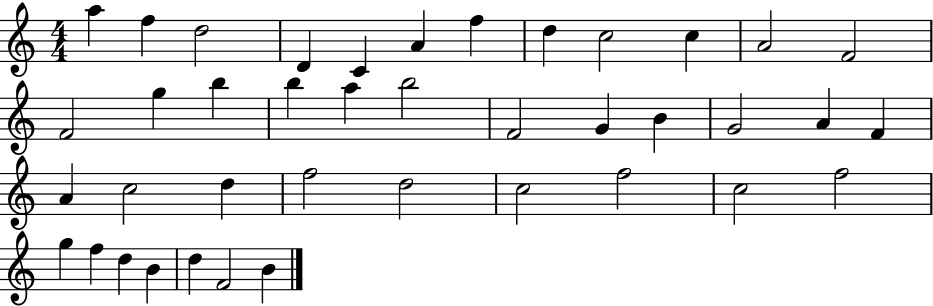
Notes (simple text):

A5/q F5/q D5/h D4/q C4/q A4/q F5/q D5/q C5/h C5/q A4/h F4/h F4/h G5/q B5/q B5/q A5/q B5/h F4/h G4/q B4/q G4/h A4/q F4/q A4/q C5/h D5/q F5/h D5/h C5/h F5/h C5/h F5/h G5/q F5/q D5/q B4/q D5/q F4/h B4/q